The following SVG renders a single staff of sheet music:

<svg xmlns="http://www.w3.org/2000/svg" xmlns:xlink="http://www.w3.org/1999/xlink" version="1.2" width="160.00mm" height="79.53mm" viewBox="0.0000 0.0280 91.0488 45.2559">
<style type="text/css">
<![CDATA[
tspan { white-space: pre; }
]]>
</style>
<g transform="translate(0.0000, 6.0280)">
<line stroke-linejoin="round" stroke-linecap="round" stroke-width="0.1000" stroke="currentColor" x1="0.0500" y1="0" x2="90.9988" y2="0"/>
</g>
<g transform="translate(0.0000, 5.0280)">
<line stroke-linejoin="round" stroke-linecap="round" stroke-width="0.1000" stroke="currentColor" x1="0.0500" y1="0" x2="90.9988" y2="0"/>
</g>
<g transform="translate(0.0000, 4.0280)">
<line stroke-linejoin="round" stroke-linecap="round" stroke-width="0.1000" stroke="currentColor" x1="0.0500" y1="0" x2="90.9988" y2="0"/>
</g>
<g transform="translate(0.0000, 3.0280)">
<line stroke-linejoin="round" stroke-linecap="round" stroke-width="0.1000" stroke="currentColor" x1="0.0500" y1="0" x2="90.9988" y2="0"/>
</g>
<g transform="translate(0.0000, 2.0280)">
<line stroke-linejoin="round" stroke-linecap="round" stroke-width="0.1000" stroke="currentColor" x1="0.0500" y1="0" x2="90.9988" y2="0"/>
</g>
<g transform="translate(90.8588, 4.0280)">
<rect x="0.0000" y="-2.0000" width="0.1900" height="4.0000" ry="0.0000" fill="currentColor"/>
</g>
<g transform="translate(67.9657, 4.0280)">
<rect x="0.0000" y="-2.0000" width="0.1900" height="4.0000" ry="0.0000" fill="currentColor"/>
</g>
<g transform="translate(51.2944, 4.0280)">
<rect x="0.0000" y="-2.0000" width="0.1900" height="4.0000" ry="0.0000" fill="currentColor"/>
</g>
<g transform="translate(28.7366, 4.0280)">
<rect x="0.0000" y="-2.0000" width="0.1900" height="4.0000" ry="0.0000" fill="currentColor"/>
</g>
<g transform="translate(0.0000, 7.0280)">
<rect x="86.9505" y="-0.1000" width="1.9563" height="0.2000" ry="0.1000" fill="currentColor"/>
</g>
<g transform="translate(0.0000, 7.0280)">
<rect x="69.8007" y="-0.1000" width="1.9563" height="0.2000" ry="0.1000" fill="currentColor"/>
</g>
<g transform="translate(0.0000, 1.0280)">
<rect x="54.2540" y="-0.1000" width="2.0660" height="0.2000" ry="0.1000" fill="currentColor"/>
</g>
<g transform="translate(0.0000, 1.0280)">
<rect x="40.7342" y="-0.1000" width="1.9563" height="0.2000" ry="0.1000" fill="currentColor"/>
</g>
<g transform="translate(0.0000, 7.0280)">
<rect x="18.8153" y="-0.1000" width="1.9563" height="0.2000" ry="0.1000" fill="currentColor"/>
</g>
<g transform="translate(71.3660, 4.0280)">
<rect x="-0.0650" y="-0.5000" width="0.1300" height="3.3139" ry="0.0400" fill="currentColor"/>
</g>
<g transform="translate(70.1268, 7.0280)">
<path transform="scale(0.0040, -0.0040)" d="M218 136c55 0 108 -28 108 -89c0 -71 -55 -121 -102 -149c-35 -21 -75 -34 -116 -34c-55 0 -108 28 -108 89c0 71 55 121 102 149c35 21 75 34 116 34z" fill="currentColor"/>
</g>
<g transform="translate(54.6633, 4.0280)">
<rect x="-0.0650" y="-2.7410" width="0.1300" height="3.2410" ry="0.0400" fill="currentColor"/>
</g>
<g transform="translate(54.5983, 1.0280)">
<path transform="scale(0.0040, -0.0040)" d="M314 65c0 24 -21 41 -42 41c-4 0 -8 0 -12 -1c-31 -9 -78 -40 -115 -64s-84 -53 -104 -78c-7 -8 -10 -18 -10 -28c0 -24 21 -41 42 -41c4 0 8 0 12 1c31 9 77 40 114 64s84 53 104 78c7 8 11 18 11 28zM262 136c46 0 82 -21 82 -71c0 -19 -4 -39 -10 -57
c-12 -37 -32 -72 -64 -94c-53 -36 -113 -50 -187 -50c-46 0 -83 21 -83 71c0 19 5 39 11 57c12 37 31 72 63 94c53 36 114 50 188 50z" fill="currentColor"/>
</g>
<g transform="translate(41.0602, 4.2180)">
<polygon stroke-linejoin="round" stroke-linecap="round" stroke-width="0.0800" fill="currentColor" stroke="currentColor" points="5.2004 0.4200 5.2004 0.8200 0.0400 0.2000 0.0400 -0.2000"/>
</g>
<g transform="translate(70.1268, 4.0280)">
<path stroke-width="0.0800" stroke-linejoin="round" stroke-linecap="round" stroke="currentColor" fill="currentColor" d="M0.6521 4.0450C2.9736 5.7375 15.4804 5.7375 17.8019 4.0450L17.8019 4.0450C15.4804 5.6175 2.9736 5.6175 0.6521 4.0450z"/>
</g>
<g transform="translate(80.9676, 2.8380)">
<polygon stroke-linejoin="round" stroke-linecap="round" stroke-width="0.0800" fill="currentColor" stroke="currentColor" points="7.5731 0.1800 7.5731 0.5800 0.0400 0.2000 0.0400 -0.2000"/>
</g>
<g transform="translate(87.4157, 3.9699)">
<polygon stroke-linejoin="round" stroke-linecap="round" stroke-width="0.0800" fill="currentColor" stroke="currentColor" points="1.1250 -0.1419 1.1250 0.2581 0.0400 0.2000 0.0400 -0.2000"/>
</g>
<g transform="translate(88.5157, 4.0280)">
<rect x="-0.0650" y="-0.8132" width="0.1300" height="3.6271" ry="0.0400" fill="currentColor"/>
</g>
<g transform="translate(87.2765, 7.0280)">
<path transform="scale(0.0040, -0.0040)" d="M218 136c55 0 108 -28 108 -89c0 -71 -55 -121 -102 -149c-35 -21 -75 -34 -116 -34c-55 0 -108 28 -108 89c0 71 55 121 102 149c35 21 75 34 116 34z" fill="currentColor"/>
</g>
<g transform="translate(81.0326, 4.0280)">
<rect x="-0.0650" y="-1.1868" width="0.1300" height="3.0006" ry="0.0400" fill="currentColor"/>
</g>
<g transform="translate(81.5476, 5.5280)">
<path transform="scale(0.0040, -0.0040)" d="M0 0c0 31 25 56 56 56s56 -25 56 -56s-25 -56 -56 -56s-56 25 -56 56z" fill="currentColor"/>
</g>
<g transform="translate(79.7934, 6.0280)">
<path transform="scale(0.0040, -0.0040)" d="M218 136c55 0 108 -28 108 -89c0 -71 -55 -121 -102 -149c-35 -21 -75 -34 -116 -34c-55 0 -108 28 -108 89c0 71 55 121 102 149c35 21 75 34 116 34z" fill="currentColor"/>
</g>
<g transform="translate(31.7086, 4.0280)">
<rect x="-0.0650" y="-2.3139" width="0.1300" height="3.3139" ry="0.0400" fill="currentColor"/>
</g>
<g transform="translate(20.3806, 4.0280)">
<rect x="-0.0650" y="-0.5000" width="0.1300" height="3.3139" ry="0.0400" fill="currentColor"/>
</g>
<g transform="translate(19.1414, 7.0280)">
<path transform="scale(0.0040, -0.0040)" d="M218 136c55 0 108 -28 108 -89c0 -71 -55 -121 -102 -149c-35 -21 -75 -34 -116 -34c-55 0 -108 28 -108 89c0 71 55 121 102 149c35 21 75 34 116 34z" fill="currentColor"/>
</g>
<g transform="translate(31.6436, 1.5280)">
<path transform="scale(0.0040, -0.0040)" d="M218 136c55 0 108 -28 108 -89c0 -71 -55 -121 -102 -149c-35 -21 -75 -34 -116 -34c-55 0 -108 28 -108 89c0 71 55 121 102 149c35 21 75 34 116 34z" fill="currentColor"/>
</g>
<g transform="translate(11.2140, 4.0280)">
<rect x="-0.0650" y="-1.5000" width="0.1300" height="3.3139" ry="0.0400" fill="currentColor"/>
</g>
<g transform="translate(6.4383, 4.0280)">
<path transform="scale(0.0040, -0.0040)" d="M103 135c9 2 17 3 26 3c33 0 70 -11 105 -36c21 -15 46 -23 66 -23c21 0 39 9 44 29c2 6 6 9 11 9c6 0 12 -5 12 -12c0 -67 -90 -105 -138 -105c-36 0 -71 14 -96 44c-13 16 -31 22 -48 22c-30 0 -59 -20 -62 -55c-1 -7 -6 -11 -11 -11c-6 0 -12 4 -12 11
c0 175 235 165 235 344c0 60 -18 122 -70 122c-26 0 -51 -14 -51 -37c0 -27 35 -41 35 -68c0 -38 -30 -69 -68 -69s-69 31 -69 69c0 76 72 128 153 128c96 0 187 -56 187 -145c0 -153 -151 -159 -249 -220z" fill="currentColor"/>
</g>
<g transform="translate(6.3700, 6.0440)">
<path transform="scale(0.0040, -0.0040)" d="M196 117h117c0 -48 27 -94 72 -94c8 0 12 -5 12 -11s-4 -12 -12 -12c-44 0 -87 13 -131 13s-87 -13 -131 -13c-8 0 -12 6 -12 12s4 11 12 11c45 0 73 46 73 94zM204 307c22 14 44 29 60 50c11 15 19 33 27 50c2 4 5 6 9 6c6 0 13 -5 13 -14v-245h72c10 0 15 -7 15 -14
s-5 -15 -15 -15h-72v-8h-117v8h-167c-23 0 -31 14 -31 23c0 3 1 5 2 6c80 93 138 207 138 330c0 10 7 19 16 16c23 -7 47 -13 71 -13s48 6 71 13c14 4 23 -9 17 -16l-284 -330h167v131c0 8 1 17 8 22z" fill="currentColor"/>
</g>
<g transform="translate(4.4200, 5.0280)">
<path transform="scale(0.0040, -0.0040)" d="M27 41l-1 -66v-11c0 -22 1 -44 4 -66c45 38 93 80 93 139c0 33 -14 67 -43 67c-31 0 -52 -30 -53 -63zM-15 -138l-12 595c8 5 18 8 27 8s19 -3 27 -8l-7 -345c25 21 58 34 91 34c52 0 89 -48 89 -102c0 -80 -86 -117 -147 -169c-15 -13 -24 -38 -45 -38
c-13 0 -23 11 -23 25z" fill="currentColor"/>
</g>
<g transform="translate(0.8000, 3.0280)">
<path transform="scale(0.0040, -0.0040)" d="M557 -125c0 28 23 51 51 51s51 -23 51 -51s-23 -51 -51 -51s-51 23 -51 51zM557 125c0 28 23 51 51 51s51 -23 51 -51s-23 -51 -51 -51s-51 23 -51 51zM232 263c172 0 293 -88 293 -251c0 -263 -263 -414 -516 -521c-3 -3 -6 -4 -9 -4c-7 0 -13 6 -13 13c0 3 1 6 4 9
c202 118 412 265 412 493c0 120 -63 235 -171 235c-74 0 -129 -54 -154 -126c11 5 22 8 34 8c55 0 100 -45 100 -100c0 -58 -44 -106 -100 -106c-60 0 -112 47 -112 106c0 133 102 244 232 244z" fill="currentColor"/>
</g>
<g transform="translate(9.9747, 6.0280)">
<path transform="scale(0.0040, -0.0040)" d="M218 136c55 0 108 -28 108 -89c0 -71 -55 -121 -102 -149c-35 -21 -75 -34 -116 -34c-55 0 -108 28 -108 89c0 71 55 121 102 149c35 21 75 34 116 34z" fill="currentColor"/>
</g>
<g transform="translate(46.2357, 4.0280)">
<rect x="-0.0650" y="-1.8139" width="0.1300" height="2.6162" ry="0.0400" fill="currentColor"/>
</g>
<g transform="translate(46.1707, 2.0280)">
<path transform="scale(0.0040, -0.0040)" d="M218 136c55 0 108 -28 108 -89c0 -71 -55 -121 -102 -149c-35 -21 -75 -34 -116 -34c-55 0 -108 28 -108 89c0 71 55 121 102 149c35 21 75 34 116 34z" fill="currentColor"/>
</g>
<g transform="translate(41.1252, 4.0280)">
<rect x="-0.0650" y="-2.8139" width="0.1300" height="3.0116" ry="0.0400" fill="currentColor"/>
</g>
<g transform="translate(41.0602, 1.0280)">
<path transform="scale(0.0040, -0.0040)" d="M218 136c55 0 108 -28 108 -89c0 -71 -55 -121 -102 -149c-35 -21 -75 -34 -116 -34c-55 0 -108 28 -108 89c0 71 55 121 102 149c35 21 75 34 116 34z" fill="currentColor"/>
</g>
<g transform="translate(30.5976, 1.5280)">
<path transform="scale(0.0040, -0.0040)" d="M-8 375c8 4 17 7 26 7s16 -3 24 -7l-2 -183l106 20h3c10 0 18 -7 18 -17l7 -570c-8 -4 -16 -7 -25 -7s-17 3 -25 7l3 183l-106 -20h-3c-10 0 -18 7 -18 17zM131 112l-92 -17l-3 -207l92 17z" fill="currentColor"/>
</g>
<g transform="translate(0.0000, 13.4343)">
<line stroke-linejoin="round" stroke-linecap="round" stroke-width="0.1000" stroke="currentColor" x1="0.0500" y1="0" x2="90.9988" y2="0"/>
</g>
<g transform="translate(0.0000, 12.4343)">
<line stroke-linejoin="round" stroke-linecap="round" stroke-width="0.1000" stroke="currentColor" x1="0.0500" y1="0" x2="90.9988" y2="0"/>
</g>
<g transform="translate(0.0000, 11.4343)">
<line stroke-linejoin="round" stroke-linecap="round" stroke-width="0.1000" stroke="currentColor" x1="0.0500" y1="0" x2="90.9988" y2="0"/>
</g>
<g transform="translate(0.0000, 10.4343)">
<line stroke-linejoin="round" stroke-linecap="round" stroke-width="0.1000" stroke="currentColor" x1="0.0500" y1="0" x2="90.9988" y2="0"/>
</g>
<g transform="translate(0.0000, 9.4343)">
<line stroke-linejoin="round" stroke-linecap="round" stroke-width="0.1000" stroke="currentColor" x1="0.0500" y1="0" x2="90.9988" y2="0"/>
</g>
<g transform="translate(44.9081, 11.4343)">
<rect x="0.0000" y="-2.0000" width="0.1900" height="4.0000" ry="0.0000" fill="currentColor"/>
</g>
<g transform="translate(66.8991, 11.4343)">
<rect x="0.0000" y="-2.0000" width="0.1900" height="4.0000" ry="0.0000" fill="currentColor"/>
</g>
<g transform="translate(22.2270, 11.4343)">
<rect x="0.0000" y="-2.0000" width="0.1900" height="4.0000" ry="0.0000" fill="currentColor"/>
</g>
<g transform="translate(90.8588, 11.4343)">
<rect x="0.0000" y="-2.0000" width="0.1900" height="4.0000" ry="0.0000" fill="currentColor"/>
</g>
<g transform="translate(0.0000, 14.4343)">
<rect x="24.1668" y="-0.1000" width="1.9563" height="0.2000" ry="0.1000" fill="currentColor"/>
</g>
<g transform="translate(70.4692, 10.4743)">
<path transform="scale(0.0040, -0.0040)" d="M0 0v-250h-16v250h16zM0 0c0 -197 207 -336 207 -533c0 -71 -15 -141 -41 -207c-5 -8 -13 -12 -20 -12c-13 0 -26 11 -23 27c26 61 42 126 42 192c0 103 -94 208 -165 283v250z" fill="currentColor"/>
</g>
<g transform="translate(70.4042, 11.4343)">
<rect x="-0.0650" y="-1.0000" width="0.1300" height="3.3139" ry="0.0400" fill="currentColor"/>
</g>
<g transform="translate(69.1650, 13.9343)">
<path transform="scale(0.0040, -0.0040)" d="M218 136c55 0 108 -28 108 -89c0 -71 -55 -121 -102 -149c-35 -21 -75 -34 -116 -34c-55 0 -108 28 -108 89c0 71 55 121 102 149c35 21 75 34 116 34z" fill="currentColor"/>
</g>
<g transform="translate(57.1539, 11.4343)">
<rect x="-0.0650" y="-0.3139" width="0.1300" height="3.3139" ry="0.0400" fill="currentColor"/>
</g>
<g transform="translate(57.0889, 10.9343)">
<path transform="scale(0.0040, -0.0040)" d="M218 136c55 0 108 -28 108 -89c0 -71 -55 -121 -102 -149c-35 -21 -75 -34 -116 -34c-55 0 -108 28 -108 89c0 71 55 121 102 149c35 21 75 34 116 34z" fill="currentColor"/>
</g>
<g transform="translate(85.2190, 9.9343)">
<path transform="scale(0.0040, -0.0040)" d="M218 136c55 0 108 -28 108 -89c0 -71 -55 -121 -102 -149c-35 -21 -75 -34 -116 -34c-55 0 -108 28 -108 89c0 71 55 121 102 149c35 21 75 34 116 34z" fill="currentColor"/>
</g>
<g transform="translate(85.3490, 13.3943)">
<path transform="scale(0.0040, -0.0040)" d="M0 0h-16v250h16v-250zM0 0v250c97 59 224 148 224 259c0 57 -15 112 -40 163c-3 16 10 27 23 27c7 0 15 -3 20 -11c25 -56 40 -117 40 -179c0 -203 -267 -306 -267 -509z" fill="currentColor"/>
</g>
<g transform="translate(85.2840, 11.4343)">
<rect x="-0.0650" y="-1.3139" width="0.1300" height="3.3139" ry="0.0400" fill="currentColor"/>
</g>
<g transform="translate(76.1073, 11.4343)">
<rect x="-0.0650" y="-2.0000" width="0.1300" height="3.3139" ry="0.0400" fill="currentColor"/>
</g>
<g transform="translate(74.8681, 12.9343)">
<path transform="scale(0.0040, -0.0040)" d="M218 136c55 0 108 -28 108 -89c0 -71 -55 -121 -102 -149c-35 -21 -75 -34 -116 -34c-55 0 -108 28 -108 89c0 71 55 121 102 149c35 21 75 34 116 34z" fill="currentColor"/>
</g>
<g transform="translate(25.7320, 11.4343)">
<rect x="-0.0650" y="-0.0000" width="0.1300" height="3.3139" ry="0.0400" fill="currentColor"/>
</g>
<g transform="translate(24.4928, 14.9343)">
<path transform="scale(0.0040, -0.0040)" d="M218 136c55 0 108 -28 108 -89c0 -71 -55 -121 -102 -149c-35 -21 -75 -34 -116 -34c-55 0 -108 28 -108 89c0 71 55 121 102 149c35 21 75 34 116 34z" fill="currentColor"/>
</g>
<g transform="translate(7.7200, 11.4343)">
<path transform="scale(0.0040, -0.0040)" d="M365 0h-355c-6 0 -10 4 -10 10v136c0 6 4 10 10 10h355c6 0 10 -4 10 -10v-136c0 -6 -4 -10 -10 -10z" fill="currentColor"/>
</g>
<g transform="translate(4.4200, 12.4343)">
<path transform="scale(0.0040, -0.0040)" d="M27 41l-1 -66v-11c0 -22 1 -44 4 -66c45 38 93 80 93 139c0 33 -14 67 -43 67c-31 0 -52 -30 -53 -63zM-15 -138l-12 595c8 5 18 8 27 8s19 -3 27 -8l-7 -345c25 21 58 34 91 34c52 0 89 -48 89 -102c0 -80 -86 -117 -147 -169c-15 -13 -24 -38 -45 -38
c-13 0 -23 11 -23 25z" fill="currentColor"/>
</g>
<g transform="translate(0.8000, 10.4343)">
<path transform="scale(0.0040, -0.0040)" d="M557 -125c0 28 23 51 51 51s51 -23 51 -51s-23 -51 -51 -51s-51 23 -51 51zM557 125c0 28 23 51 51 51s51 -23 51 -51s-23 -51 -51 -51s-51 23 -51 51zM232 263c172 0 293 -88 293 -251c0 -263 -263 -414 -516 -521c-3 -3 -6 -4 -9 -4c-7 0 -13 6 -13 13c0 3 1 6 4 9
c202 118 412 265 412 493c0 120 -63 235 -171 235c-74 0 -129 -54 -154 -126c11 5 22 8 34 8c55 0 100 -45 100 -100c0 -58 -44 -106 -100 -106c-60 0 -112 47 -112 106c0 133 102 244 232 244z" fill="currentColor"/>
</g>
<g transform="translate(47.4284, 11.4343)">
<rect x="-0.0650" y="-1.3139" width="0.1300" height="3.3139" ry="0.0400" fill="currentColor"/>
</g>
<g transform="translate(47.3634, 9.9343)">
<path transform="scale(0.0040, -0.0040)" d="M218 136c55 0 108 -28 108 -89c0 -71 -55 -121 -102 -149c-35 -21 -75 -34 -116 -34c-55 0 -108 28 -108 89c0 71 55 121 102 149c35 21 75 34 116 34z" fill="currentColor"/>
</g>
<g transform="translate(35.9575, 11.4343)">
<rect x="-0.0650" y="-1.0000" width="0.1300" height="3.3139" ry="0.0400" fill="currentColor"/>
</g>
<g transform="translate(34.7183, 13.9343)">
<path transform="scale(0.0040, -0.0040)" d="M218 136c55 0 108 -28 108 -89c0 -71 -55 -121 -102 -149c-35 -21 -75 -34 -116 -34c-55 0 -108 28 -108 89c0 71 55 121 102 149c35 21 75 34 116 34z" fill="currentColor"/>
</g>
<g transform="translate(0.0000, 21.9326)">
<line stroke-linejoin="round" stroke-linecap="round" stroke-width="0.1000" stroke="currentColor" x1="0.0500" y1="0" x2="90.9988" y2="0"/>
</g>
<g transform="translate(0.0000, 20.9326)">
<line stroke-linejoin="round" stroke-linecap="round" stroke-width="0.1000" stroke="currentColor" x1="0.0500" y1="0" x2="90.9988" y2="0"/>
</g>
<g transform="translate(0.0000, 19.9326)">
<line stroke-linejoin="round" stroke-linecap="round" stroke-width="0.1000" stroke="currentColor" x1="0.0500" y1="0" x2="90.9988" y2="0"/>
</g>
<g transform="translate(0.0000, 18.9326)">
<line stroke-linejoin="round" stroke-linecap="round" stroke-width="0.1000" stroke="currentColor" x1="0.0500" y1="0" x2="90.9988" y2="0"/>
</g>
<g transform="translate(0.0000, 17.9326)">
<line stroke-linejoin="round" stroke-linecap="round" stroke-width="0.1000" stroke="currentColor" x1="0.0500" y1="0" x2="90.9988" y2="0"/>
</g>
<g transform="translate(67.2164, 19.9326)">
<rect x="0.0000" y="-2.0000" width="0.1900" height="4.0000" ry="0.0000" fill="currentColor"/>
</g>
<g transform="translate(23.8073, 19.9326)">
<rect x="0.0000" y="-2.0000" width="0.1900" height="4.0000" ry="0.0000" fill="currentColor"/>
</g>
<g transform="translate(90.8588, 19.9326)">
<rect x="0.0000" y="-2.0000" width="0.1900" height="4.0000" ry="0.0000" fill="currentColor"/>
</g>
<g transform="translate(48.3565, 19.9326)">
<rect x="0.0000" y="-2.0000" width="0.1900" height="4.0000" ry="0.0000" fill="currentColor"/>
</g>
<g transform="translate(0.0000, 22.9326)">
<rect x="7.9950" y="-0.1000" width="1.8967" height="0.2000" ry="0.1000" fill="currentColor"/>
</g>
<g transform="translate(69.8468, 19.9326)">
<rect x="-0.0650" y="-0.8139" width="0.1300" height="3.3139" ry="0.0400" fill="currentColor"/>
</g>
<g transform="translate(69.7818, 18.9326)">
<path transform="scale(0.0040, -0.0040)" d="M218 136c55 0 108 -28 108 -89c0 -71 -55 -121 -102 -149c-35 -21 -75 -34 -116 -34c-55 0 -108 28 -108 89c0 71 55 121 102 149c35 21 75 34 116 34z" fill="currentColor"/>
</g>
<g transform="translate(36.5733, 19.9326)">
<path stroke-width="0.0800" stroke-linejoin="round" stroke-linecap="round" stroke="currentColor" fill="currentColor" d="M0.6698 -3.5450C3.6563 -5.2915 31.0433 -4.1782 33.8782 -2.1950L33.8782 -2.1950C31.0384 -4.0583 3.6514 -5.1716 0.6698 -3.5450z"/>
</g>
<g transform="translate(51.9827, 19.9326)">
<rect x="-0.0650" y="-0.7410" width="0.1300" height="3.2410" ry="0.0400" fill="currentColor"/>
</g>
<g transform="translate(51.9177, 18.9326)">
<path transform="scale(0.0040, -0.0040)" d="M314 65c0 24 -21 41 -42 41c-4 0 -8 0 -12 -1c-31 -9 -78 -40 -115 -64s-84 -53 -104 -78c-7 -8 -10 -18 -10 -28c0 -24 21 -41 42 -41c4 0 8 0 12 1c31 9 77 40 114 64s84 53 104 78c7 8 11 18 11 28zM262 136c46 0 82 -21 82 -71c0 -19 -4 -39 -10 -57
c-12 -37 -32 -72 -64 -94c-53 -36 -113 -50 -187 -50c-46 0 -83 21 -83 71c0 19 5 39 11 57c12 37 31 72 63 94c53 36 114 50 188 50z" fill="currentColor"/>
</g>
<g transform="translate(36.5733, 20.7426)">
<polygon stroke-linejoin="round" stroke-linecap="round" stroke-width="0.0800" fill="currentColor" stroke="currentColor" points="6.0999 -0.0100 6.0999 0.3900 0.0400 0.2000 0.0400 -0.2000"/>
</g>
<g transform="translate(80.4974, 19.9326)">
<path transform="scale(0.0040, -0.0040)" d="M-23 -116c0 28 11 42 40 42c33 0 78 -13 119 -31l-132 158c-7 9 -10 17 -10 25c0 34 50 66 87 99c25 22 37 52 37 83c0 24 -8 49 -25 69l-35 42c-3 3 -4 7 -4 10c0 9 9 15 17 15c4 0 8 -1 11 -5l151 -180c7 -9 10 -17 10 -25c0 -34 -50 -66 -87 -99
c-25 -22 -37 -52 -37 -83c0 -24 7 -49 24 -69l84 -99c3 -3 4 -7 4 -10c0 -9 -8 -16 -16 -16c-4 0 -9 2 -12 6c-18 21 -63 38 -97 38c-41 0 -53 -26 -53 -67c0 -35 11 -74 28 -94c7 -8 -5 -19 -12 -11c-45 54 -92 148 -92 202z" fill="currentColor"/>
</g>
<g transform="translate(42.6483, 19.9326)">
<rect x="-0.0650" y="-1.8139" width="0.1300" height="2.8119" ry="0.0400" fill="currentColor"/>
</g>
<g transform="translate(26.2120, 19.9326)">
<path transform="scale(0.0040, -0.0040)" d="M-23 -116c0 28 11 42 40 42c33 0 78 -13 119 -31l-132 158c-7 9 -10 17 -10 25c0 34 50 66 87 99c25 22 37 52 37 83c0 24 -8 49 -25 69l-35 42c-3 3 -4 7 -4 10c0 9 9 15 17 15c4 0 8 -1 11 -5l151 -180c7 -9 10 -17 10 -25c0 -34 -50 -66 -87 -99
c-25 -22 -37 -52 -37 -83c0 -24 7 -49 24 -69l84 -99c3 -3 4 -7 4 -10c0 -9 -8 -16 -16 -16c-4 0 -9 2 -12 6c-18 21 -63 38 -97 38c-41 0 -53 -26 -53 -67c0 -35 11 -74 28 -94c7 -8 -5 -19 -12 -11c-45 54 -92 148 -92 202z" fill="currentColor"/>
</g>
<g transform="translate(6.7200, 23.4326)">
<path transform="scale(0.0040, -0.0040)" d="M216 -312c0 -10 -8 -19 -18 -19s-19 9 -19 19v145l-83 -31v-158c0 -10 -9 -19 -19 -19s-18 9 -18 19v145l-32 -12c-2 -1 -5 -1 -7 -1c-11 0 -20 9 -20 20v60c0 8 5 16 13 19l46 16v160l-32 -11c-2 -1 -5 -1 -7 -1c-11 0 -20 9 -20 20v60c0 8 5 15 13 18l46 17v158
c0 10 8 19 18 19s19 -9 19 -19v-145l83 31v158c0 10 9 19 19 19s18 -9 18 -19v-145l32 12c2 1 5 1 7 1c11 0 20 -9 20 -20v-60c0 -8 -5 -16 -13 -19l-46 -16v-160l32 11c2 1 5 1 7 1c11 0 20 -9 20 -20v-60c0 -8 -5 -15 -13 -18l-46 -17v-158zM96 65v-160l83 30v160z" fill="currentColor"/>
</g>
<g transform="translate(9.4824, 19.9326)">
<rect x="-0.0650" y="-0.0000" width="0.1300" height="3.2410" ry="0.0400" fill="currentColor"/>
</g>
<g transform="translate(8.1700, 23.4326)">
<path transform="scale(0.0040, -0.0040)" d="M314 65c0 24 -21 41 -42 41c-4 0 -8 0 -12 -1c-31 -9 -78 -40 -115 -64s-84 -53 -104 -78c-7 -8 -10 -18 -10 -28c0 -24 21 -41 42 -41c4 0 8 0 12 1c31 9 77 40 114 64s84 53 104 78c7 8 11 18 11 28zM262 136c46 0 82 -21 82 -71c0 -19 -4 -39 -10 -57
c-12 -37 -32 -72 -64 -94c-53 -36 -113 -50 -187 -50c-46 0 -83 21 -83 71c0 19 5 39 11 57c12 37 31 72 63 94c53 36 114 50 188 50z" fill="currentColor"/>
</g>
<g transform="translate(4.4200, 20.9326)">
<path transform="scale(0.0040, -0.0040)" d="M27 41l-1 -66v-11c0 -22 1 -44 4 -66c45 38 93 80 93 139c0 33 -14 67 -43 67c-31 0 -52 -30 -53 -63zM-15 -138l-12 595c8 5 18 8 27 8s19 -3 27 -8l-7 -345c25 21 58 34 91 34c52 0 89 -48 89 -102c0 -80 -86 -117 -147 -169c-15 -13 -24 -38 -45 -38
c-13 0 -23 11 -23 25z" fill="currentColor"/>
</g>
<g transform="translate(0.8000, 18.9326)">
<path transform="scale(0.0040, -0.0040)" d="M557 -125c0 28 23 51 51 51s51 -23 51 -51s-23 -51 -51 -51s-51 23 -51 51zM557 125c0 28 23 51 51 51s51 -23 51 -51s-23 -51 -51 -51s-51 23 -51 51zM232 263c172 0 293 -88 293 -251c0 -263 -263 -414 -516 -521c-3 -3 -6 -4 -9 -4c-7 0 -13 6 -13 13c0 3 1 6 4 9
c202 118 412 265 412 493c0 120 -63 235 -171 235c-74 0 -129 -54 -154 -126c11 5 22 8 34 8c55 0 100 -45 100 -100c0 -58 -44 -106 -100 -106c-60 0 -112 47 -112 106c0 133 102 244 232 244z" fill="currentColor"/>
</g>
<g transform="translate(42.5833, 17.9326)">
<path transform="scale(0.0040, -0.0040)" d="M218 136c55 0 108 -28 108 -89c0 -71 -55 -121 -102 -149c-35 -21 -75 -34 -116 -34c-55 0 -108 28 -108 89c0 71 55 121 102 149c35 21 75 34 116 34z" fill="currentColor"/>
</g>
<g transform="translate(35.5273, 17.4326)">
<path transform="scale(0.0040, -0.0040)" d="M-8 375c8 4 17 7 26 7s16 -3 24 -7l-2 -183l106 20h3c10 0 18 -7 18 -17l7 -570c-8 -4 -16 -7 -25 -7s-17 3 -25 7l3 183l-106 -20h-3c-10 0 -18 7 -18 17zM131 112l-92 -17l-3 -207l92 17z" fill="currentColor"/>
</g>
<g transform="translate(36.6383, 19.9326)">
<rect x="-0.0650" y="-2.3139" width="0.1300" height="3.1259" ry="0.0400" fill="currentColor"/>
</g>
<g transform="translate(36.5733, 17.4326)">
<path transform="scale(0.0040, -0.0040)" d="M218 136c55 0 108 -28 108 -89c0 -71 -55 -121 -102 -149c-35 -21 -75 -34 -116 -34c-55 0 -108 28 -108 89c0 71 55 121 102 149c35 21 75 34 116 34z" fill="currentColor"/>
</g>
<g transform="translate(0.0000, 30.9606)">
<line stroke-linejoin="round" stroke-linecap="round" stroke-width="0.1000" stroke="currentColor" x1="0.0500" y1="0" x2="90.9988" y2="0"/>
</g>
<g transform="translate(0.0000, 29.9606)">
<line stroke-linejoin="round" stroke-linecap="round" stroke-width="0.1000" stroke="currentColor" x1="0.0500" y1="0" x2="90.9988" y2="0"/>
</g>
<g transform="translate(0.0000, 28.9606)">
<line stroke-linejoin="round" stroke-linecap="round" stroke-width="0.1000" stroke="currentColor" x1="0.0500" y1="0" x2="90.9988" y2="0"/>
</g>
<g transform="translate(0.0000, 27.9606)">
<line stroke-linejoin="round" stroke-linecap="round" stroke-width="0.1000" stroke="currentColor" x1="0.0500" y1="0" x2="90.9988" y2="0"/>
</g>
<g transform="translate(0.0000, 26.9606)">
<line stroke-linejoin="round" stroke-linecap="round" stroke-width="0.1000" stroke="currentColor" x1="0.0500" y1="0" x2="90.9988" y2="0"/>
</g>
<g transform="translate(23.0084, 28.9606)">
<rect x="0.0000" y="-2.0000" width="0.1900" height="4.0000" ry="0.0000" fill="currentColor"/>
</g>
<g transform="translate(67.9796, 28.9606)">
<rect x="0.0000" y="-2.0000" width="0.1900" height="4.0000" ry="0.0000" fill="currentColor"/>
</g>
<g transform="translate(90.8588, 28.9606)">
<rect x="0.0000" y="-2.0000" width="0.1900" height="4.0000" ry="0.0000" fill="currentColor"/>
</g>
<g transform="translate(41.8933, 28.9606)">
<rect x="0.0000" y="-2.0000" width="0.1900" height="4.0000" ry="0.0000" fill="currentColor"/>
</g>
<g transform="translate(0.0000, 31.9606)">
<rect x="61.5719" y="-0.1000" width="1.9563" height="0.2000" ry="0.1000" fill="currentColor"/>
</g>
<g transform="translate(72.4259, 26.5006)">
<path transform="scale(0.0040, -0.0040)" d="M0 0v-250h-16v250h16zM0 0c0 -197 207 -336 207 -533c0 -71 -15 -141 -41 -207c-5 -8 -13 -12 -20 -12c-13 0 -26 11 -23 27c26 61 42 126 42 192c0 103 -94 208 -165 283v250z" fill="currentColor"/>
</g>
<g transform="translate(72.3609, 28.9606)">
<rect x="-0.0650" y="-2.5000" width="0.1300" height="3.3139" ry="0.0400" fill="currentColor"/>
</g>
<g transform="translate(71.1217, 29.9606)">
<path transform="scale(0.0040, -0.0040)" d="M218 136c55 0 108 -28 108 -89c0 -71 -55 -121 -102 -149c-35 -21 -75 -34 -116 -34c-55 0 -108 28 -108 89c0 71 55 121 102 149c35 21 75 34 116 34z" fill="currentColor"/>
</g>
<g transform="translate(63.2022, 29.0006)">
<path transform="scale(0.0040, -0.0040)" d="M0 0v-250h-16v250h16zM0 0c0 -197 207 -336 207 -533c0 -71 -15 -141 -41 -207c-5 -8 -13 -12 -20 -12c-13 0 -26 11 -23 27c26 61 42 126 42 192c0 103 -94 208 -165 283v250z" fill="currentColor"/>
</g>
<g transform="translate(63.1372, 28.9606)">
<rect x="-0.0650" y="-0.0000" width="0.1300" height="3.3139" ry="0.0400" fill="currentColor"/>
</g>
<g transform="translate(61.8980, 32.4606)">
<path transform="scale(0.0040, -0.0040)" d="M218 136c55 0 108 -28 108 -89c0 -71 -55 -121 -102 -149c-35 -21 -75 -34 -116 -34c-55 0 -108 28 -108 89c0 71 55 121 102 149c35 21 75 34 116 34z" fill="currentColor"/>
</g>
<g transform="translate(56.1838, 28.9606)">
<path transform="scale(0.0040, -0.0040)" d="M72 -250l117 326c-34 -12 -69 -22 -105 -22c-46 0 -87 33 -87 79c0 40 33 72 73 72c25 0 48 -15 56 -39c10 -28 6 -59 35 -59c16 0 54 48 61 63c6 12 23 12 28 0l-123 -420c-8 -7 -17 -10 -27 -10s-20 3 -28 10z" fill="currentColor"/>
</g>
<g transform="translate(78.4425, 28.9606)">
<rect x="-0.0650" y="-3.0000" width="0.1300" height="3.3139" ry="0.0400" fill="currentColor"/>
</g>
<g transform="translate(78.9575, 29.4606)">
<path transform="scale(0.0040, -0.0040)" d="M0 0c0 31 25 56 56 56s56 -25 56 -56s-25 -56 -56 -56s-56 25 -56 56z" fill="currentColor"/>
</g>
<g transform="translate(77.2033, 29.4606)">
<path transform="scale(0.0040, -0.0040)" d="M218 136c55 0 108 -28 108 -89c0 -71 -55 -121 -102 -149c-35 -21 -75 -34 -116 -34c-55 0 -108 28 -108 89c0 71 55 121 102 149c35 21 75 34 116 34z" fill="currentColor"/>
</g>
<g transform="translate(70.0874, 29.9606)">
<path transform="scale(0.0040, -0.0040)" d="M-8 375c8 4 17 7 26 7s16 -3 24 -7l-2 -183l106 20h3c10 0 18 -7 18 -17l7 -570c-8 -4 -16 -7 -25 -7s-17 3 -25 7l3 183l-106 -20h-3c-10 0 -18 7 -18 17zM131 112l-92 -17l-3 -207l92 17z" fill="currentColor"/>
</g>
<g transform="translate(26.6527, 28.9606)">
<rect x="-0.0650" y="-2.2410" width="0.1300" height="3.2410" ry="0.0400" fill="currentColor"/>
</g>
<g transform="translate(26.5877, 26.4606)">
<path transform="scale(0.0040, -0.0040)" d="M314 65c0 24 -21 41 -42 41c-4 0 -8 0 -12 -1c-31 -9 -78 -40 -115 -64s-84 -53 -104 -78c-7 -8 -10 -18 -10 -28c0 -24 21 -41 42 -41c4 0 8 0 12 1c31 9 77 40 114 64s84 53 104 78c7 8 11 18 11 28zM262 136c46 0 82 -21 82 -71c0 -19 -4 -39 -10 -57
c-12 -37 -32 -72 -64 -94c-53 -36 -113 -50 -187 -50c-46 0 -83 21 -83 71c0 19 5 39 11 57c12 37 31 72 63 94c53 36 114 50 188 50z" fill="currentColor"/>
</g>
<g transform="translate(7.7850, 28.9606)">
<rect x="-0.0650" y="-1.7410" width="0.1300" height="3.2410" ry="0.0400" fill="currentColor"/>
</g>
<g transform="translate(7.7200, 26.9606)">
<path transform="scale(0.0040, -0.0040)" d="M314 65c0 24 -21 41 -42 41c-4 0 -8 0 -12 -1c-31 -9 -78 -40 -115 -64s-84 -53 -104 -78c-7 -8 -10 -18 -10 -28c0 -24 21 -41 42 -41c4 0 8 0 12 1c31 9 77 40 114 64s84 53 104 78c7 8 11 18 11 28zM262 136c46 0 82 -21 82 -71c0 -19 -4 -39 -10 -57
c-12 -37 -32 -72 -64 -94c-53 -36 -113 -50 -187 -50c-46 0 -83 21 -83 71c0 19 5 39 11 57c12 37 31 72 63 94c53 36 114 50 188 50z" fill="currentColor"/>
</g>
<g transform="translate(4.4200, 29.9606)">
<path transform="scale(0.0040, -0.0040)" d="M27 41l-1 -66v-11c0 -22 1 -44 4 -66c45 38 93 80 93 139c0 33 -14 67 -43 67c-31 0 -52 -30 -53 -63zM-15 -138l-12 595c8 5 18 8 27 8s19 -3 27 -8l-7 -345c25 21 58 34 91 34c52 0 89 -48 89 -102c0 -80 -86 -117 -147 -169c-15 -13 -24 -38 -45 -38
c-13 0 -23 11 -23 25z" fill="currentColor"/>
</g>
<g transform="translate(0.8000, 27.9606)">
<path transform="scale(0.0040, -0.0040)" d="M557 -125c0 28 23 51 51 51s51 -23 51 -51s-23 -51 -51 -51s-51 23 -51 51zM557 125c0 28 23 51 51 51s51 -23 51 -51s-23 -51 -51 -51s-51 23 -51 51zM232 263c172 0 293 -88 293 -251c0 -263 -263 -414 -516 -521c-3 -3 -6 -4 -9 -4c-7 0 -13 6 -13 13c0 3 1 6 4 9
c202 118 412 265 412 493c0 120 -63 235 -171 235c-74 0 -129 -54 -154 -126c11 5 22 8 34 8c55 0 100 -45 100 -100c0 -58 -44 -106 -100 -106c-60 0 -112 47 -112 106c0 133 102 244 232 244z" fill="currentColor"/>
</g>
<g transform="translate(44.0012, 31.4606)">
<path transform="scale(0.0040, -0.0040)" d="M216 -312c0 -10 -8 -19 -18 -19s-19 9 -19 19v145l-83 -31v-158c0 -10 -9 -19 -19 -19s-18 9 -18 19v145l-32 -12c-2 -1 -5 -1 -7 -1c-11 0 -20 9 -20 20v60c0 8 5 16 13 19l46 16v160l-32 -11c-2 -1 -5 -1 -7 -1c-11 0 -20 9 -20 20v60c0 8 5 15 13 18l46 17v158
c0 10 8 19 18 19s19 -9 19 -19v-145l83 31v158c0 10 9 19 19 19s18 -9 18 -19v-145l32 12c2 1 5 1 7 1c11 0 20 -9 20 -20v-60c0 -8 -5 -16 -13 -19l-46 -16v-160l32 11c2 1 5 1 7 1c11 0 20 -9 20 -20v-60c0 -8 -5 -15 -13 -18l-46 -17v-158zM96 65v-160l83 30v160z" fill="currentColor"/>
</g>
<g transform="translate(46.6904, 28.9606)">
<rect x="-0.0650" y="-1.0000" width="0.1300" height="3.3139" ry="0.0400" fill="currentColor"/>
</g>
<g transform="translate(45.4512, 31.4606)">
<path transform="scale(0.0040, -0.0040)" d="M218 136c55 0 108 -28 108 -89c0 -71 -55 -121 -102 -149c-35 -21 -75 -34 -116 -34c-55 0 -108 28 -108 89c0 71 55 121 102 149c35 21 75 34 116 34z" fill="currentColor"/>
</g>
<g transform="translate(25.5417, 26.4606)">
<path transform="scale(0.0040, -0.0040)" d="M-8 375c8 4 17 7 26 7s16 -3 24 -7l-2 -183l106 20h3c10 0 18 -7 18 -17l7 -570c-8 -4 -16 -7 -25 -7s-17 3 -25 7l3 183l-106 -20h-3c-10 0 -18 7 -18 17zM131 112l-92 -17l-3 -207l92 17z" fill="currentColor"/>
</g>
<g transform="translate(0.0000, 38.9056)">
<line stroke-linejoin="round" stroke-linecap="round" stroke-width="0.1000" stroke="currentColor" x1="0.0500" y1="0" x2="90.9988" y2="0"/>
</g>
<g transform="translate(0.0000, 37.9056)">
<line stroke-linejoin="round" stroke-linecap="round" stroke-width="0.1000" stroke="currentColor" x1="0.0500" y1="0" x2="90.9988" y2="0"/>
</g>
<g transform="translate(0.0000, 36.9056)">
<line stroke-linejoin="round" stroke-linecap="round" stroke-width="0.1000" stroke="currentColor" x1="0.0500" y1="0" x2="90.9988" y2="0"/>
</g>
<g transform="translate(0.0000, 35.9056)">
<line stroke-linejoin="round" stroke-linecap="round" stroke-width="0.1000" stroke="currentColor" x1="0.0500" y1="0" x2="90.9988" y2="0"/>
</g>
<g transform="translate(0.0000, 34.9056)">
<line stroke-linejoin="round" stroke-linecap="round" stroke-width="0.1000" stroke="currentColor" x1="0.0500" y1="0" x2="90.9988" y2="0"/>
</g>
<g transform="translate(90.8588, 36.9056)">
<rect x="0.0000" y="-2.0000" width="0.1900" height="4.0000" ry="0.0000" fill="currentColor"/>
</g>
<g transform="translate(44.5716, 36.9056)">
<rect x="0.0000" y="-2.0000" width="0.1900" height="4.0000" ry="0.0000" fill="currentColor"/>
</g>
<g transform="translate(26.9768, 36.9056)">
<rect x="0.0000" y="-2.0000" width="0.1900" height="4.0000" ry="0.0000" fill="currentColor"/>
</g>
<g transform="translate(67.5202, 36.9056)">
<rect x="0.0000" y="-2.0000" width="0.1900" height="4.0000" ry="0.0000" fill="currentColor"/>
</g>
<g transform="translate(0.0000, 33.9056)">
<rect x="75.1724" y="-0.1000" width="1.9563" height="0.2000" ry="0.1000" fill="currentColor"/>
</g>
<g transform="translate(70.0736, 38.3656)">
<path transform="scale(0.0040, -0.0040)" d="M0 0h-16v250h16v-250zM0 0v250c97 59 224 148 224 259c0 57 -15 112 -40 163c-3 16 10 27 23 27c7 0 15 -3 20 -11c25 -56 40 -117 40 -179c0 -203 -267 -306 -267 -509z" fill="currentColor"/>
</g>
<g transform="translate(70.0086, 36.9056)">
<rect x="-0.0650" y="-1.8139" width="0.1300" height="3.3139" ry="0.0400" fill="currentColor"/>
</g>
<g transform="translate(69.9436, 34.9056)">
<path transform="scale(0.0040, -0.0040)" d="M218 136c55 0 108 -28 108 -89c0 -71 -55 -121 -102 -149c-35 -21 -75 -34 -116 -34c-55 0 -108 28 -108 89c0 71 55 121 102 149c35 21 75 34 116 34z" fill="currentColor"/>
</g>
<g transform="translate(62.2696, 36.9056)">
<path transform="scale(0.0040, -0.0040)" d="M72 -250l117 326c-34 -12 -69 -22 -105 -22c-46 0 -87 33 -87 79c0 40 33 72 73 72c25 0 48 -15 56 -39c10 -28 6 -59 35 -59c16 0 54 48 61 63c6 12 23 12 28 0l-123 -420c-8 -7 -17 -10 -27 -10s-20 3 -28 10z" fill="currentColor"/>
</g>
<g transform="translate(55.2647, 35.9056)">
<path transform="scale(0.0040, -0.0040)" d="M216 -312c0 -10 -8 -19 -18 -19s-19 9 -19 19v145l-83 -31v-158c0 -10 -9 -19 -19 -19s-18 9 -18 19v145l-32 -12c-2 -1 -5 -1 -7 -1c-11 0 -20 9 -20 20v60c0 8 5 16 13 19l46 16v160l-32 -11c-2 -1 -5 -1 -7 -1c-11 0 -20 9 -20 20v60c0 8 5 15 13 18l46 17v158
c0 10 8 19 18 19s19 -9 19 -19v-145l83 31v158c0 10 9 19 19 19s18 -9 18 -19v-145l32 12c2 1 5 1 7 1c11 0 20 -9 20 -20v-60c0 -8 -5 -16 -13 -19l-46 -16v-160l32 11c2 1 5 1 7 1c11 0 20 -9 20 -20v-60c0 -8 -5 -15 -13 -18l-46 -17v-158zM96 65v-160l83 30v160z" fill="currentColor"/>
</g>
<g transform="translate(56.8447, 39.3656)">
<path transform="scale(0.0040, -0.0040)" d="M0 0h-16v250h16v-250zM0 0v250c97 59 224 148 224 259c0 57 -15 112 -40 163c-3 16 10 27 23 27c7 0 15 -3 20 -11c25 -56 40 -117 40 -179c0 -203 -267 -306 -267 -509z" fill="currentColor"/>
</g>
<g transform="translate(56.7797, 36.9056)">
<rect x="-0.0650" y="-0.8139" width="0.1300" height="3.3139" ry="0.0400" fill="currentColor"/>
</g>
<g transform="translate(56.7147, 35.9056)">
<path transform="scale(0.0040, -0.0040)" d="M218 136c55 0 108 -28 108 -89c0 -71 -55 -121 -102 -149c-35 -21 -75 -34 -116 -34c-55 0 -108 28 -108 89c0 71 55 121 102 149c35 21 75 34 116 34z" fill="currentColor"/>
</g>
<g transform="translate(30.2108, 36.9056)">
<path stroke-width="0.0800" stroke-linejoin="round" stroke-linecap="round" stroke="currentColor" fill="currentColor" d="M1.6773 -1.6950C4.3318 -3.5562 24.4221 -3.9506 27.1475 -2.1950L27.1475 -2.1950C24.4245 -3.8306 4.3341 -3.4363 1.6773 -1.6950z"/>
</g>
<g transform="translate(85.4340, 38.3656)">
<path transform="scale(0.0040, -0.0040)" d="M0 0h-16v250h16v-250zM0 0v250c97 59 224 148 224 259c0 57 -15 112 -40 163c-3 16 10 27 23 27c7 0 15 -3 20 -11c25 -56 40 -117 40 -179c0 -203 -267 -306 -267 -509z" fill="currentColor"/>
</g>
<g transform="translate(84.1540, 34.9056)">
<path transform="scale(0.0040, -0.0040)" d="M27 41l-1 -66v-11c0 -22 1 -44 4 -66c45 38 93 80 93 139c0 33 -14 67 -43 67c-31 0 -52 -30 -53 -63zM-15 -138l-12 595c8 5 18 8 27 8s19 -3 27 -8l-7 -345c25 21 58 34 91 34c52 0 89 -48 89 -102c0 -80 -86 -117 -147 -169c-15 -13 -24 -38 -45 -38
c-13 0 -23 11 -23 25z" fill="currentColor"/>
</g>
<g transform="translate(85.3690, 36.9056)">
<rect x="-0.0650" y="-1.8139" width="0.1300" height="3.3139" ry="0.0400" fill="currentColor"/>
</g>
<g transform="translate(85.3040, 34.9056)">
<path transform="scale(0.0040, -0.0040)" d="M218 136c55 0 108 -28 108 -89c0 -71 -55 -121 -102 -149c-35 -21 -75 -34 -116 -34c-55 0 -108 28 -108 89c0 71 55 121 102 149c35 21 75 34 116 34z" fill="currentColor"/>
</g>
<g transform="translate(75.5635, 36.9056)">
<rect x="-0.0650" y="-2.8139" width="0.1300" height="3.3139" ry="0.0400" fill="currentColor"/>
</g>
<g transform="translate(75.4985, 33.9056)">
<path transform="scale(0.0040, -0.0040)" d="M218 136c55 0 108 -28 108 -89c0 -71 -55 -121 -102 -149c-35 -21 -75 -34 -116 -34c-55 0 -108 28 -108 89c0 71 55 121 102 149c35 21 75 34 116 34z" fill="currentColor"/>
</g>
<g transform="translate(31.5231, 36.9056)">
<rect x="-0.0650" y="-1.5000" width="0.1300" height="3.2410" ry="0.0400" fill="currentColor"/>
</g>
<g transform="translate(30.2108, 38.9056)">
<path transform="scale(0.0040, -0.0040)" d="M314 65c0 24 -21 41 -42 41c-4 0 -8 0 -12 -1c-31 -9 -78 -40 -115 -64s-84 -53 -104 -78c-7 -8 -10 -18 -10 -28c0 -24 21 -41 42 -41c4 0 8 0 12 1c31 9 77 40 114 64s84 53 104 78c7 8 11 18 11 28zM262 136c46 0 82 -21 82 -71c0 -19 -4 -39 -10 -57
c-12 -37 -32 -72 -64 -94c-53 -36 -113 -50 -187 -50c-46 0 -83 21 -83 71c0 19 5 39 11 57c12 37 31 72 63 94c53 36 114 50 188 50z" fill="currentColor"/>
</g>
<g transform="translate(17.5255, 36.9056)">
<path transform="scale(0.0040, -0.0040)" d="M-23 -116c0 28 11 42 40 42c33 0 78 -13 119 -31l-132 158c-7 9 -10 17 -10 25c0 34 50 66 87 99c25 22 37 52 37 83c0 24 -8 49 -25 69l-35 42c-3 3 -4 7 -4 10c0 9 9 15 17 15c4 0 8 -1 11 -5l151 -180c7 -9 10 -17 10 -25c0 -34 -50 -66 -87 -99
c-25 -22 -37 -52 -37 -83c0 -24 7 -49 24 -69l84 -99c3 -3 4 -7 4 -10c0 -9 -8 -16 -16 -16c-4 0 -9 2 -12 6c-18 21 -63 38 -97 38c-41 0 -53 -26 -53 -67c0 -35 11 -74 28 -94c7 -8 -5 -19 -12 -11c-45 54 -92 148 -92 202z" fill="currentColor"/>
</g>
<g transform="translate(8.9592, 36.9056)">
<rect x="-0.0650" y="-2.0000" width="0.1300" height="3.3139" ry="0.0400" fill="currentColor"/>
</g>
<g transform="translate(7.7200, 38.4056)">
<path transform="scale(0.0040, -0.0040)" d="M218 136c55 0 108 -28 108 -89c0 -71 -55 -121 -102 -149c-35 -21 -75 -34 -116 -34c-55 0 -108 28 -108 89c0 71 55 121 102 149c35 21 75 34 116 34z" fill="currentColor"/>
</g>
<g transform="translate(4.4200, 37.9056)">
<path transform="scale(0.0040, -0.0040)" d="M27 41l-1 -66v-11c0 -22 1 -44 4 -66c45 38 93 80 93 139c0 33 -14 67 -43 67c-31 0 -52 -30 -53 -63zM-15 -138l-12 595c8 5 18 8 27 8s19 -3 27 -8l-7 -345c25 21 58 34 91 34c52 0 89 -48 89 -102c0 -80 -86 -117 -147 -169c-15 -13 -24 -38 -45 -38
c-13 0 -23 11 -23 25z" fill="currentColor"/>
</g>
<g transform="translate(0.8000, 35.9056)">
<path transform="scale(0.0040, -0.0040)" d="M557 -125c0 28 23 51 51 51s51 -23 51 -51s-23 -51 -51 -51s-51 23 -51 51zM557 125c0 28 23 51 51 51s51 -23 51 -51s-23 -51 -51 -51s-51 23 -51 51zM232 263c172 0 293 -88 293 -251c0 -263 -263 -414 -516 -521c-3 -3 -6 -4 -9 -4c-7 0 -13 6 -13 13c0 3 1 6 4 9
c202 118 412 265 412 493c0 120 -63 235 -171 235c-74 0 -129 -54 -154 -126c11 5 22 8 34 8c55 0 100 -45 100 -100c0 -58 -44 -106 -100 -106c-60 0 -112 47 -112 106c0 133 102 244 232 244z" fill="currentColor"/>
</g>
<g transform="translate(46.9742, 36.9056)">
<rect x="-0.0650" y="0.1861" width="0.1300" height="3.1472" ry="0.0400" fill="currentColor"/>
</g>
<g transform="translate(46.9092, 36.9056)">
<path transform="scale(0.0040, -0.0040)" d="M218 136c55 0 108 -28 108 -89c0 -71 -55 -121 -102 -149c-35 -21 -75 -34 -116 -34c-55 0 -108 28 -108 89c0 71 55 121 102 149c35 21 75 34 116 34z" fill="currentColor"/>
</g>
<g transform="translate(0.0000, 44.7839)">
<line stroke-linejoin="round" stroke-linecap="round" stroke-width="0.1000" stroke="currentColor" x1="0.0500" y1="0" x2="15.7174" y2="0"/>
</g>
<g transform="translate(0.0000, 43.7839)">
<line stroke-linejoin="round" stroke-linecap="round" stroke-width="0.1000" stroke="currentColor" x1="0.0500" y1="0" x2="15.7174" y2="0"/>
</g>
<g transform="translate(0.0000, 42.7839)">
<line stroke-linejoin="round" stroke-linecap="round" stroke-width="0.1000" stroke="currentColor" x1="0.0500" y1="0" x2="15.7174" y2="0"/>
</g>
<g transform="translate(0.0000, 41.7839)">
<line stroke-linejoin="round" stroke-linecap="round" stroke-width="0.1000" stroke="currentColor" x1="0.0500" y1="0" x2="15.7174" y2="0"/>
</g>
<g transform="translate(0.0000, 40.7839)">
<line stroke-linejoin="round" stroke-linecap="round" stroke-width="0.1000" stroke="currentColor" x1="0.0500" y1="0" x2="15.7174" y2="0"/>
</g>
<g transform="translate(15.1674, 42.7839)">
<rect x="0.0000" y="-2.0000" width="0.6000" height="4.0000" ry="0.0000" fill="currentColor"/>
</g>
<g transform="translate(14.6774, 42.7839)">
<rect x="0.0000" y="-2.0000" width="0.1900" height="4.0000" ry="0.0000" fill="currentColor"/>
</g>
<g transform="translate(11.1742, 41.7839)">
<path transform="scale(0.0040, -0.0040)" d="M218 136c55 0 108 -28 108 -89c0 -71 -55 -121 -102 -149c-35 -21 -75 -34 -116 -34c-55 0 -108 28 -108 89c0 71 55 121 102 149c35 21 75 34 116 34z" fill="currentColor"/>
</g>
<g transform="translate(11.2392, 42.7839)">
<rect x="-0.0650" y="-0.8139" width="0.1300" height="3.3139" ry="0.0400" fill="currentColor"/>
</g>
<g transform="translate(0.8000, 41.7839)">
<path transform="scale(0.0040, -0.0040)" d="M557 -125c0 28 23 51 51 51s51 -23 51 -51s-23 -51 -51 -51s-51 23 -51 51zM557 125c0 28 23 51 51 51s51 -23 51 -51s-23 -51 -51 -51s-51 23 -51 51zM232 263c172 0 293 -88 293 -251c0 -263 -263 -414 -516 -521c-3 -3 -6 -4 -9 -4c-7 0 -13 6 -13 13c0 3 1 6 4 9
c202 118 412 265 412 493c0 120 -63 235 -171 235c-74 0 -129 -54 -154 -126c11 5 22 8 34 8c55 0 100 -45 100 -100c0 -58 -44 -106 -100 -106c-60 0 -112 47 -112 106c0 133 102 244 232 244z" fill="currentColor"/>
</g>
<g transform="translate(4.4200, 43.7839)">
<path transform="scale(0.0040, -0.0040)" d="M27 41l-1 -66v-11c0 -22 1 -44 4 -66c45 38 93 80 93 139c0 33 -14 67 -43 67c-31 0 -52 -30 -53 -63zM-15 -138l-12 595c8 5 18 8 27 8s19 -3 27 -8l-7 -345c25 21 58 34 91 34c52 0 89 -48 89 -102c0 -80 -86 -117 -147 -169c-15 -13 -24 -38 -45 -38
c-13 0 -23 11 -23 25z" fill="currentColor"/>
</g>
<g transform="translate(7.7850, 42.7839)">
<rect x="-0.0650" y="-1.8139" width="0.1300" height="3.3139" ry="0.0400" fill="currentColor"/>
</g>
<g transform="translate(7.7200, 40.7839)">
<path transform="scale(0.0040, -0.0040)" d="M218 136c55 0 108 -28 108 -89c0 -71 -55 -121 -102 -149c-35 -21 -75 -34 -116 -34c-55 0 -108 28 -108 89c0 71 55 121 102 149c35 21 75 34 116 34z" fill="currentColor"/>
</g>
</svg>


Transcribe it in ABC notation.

X:1
T:
M:2/4
L:1/8
K:F clef=bass
G,,2 E,,2 | =B,2 C A, | C4 | (E,,2 G,,3/2 E,,/2) |
z4 | D,,2 F,,2 | G,2 E,2 | F,, A,,2 G, |
^D,,4 | z2 (=B, A, | F,4 | F,2) z2 |
A,4 | =B,4 | ^F,,2 z D,, | =B,, C,3 |
A,,2 z2 | (G,,4 | D,2 ^F,) z | A, C2 _A, |
A,2 F,2 |]